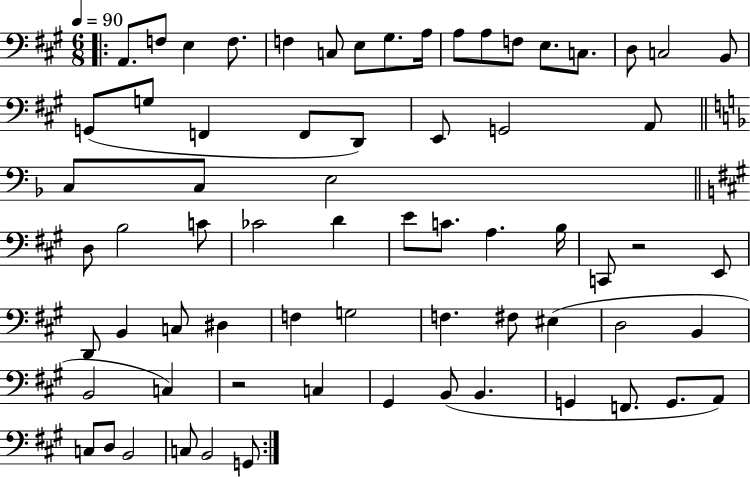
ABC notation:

X:1
T:
M:6/8
L:1/8
Q:1/4=90
K:A clef=bass
|: A,,3/2 =F, E,2 =F,3/2 | =F,2 =C, E, G,3/2 A,/2 | A, A, =F, E,3/2 =C,3/2 | D, =C,4 B,, |
(=G,, =G, =F,,2 =F,, D,,) | E,, =G,,4 A,, ||
K:F clef=bass
C, C, E,4 ||
K:A clef=bass
D, B,4 =C | _C4 D2 | E =C3/2 A,3 B,/2 | =C,, z4 E,, |
D,, B,,2 =C, ^D,2 | =F,2 =G,4 | =F,3 ^F, (^E,2 | D,4 B,,2 |
B,,4 =C,2) | z4 =C,2 | G,,2 (B,, B,,3 | =G,,2 =F,,3/2 =G,,3/2 A,,) |
=C, D, B,,4 | =C, B,,4 =G,, :|